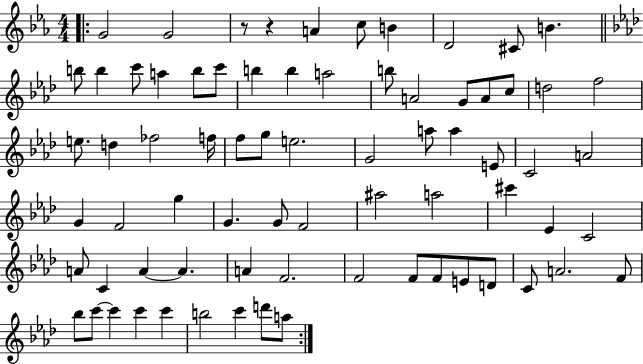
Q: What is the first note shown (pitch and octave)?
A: G4